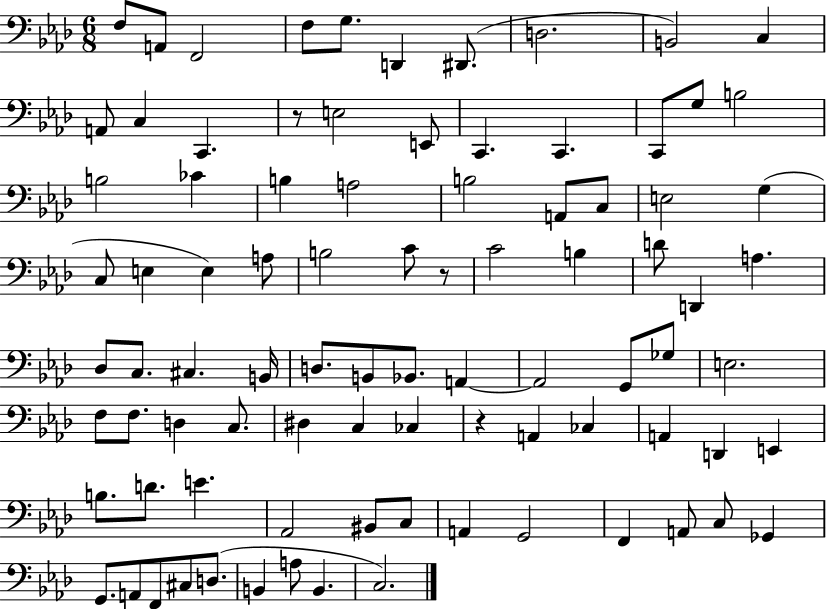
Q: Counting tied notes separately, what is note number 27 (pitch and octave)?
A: C3